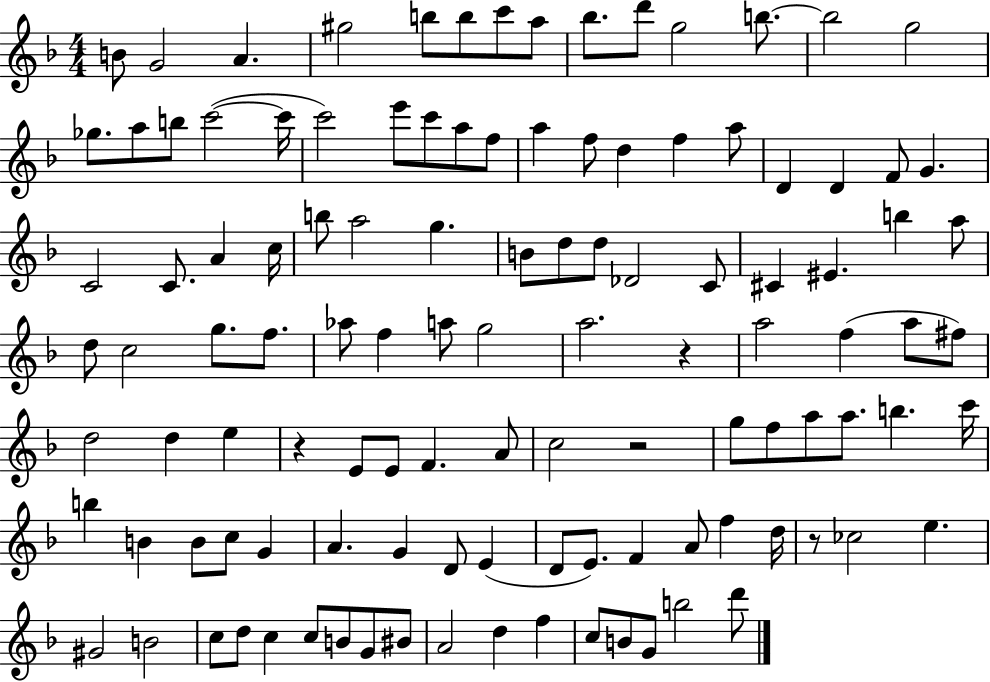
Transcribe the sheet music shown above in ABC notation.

X:1
T:
M:4/4
L:1/8
K:F
=B G4 A3 | ^g4 =b =b c' a | b3/2 d' g4 =b3/2- | =b4 g4 |
_g3/2 a =b (c'4- c'/2 | c'4) e' c' a f | a2 f d2 f2 a | D2 D2 F G3 |
C4 C3/2 A2 c/2 | =b a4 g3 | =B d d _D4 C | ^C2 ^E3 =b2 a |
d c4 g3/2 f3/2 | _a f2 =a g4 | a6 z2 | a4 (f2 a ^f) |
d4 d2 e2 | z2 E E F3 A | c4 z4 | g f a a3/2 =b3 c'/2 |
=b2 =B2 =B c G2 | A3 G2 D (E2 | D E3/2) F2 A f2 d/2 | z _c4 e3 |
^G4 =B4 | c d c2 c =B G ^B | A4 d2 f2 | c =B G =b4 d' |]